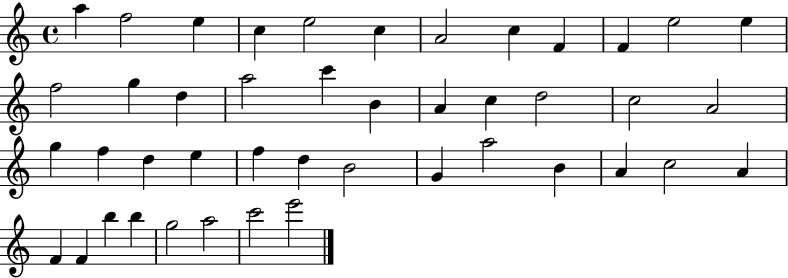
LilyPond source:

{
  \clef treble
  \time 4/4
  \defaultTimeSignature
  \key c \major
  a''4 f''2 e''4 | c''4 e''2 c''4 | a'2 c''4 f'4 | f'4 e''2 e''4 | \break f''2 g''4 d''4 | a''2 c'''4 b'4 | a'4 c''4 d''2 | c''2 a'2 | \break g''4 f''4 d''4 e''4 | f''4 d''4 b'2 | g'4 a''2 b'4 | a'4 c''2 a'4 | \break f'4 f'4 b''4 b''4 | g''2 a''2 | c'''2 e'''2 | \bar "|."
}